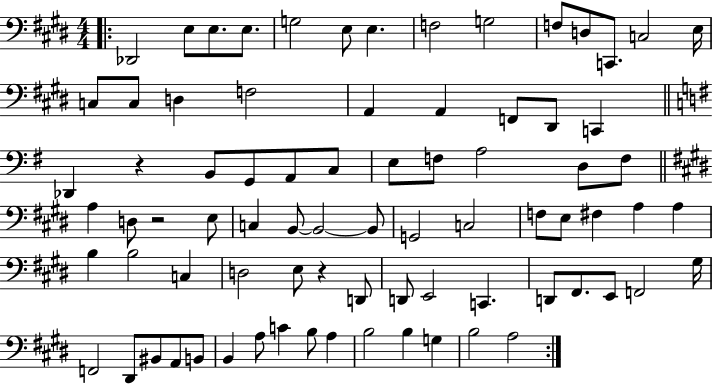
Db2/h E3/e E3/e. E3/e. G3/h E3/e E3/q. F3/h G3/h F3/e D3/e C2/e. C3/h E3/s C3/e C3/e D3/q F3/h A2/q A2/q F2/e D#2/e C2/q Db2/q R/q B2/e G2/e A2/e C3/e E3/e F3/e A3/h D3/e F3/e A3/q D3/e R/h E3/e C3/q B2/e B2/h B2/e G2/h C3/h F3/e E3/e F#3/q A3/q A3/q B3/q B3/h C3/q D3/h E3/e R/q D2/e D2/e E2/h C2/q. D2/e F#2/e. E2/e F2/h G#3/s F2/h D#2/e B#2/e A2/e B2/e B2/q A3/e C4/q B3/e A3/q B3/h B3/q G3/q B3/h A3/h